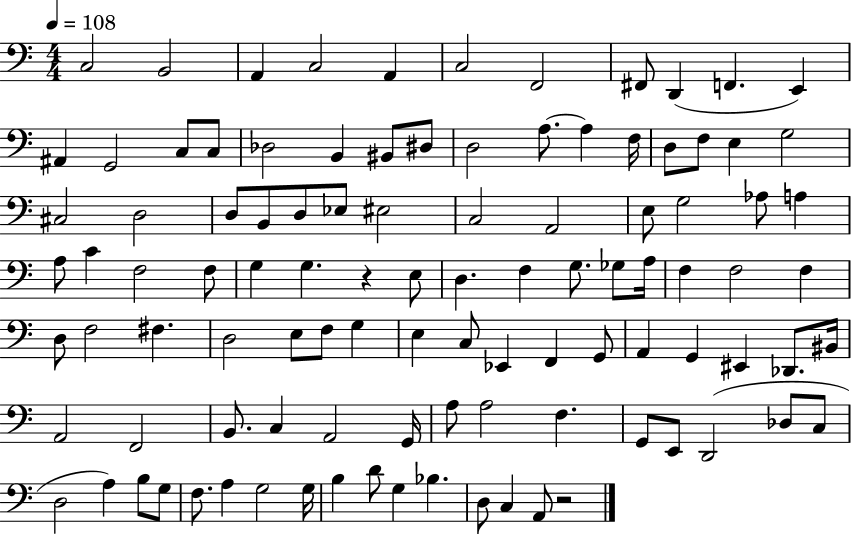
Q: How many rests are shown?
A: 2